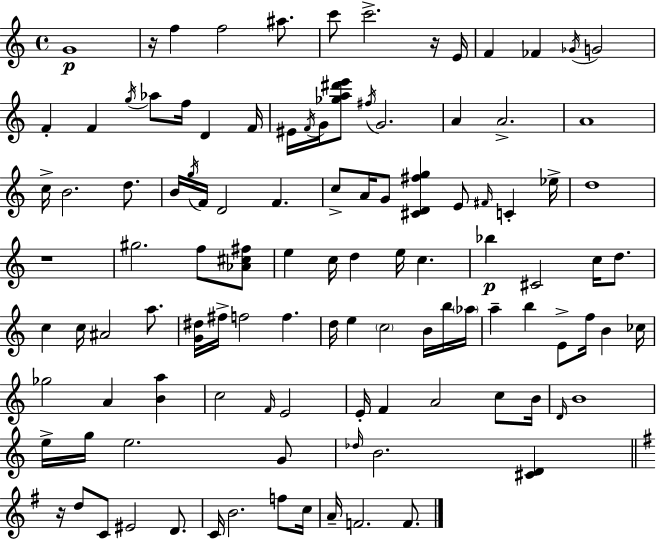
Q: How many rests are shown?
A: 4